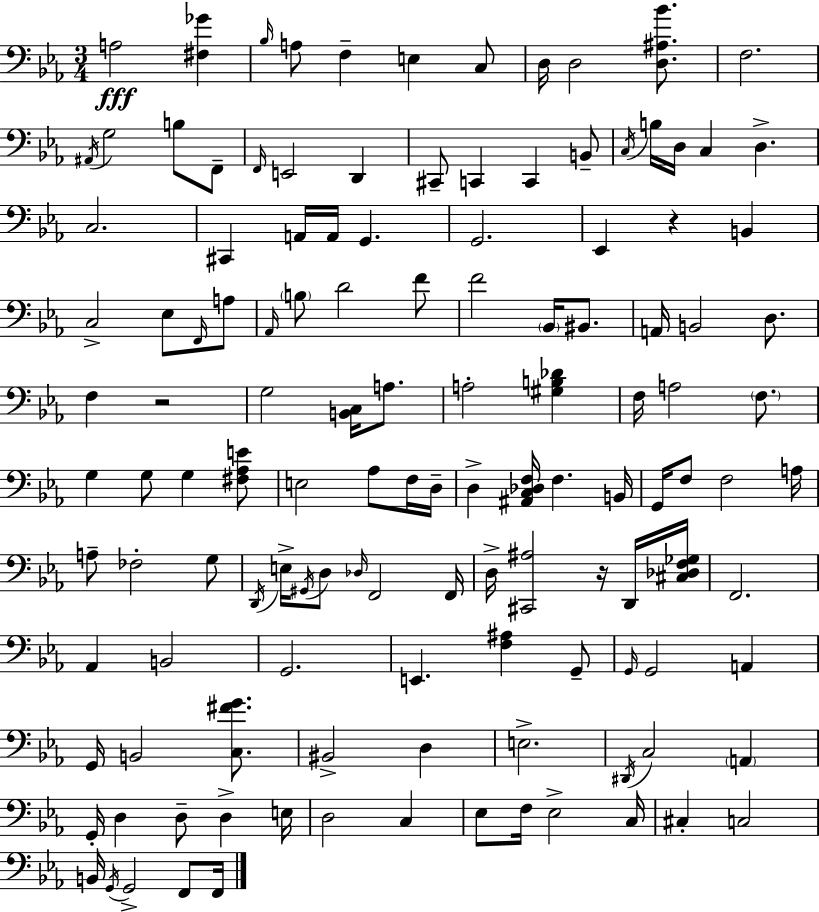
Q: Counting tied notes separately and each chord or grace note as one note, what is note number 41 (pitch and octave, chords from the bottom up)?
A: B3